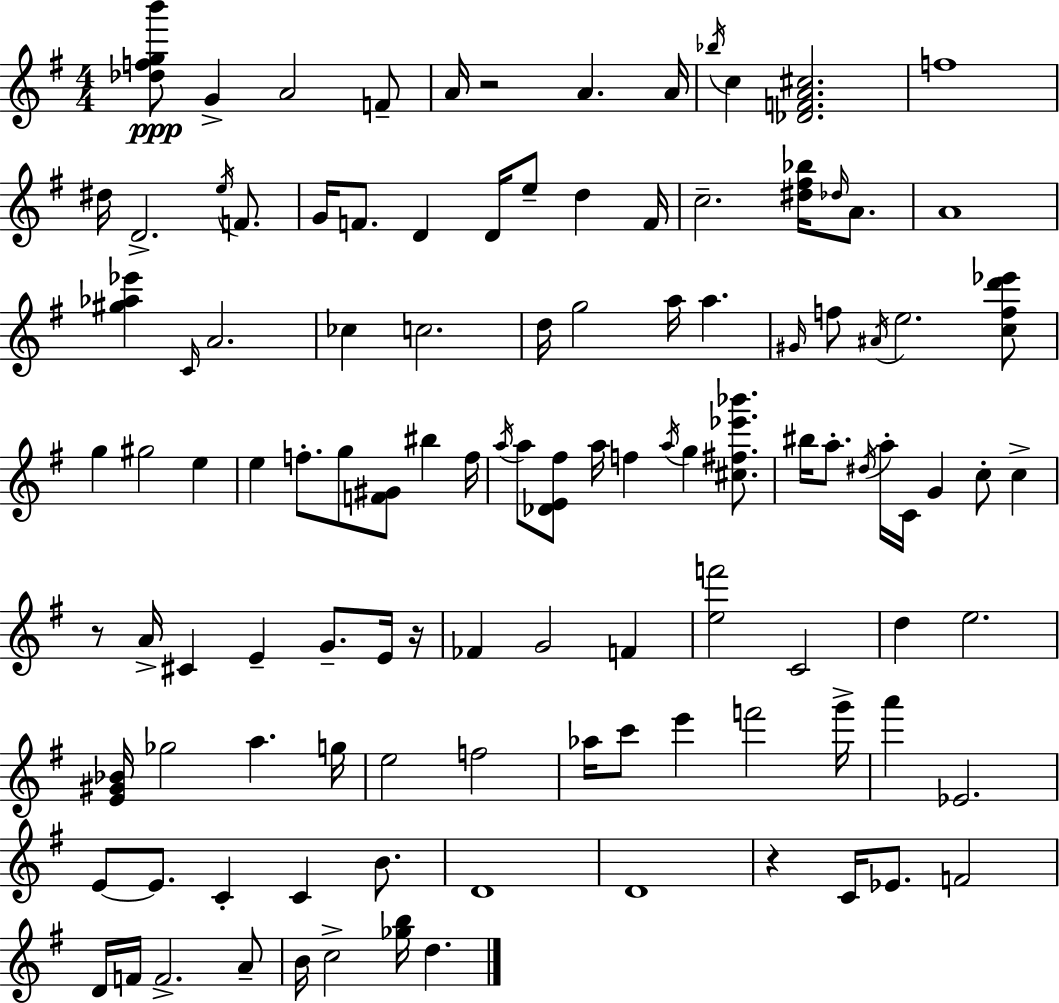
{
  \clef treble
  \numericTimeSignature
  \time 4/4
  \key g \major
  <des'' f'' g'' b'''>8\ppp g'4-> a'2 f'8-- | a'16 r2 a'4. a'16 | \acciaccatura { bes''16 } c''4 <des' f' a' cis''>2. | f''1 | \break dis''16 d'2.-> \acciaccatura { e''16 } f'8. | g'16 f'8. d'4 d'16 e''8-- d''4 f'16 | c''2.-- <dis'' fis'' bes''>16 \grace { des''16 } a'8. | a'1 | \break <gis'' aes'' ees'''>4 \grace { c'16 } a'2. | ces''4 c''2. | d''16 g''2 a''16 a''4. | \grace { gis'16 } f''8 \acciaccatura { ais'16 } e''2. <c'' f'' d''' ees'''>8 | \break g''4 gis''2 e''4 | e''4 f''8.-. g''8 <f' gis'>8 bis''4 f''16 | \acciaccatura { a''16 } a''8 <des' e' fis''>8 a''16 f''4 \acciaccatura { a''16 } g''4 <cis'' fis'' ees''' bes'''>8. | bis''16 a''8.-. \acciaccatura { dis''16 } a''16-. c'16 g'4 c''8-. c''4-> | \break r8 a'16-> cis'4 e'4-- g'8.-- e'16 r16 | fes'4 g'2 f'4 | <e'' f'''>2 c'2 | d''4 e''2. | \break <e' gis' bes'>16 ges''2 a''4. g''16 | e''2 f''2 | aes''16 c'''8 e'''4 f'''2 g'''16-> | a'''4 ees'2. | \break e'8~ e'8. c'4-. c'4 b'8. | d'1 | d'1 | r4 c'16 ees'8. f'2 | \break d'16 f'16 f'2.-> a'8-- | b'16 c''2-> <ges'' b''>16 d''4. | \bar "|."
}